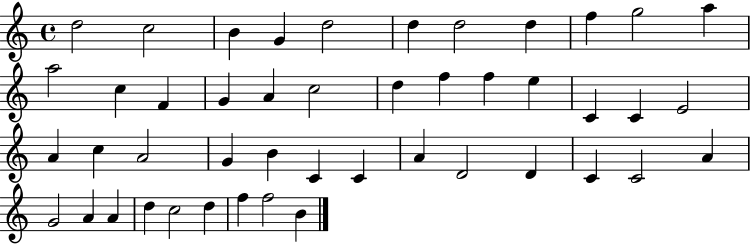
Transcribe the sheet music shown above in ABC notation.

X:1
T:
M:C
L:1/8
K:C
d4 c4 | B2 G2 d4 | d2 d4 d2 | f2 g4 a2 |
a4 c2 F2 | G2 A2 c4 | d2 f2 f2 e2 | C2 C2 E4 |
A2 c2 A4 | G2 B2 C2 C2 | A2 D4 D2 | C2 C4 A2 |
G4 A2 A2 | d2 c4 d2 | f2 f4 B2 |]